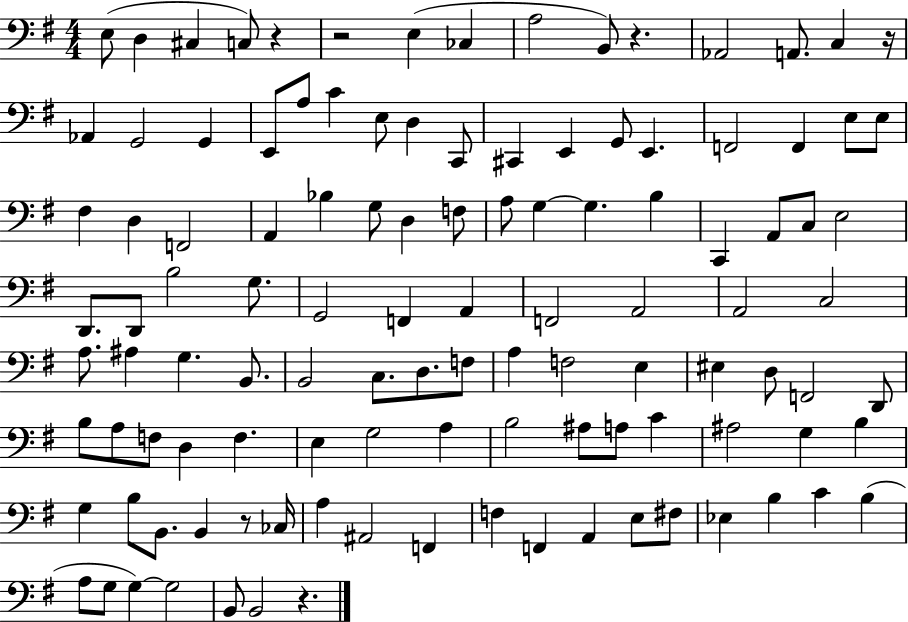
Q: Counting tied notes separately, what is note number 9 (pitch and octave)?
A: Ab2